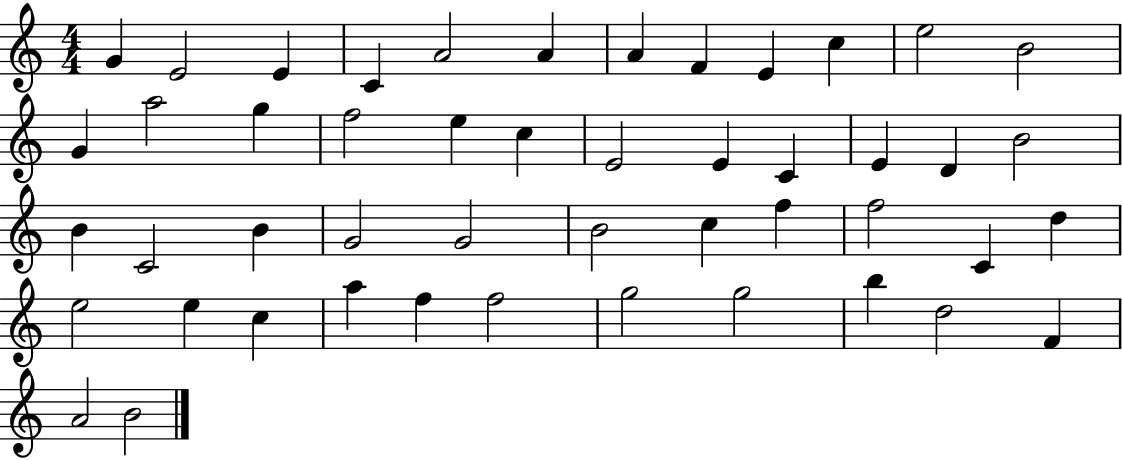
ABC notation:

X:1
T:
M:4/4
L:1/8
K:C
G2 E4 E2 | C2 A4 A2 | A2 F2 E2 c2 | e4 B4 |
G2 a4 g2 | f4 e2 c2 | E4 E2 C2 | E2 D2 B4 |
B2 C4 B2 | G4 G4 | B4 c2 f2 | f4 C2 d2 |
e4 e2 c2 | a2 f2 f4 | g4 g4 | b2 d4 F2 |
A4 B4 |]